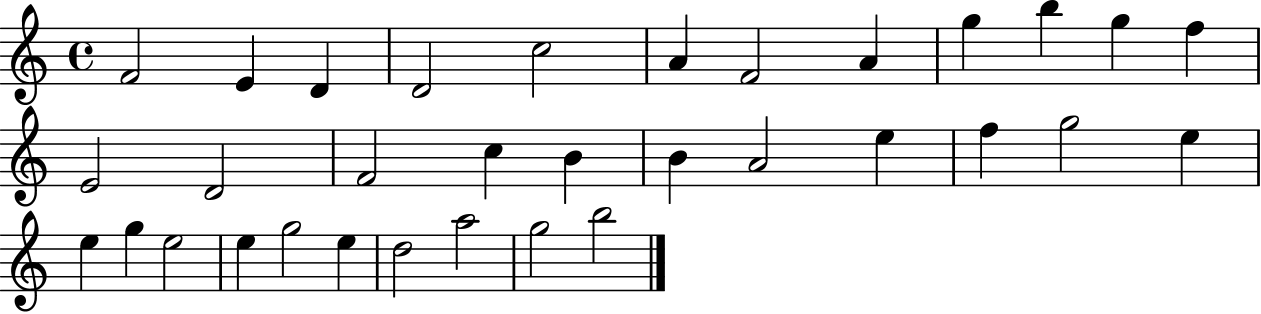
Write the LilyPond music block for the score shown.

{
  \clef treble
  \time 4/4
  \defaultTimeSignature
  \key c \major
  f'2 e'4 d'4 | d'2 c''2 | a'4 f'2 a'4 | g''4 b''4 g''4 f''4 | \break e'2 d'2 | f'2 c''4 b'4 | b'4 a'2 e''4 | f''4 g''2 e''4 | \break e''4 g''4 e''2 | e''4 g''2 e''4 | d''2 a''2 | g''2 b''2 | \break \bar "|."
}